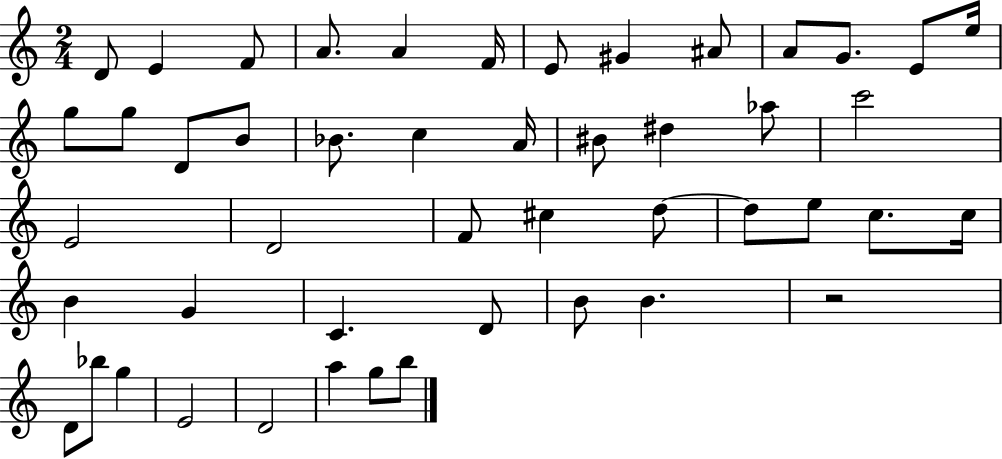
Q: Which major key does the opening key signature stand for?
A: C major